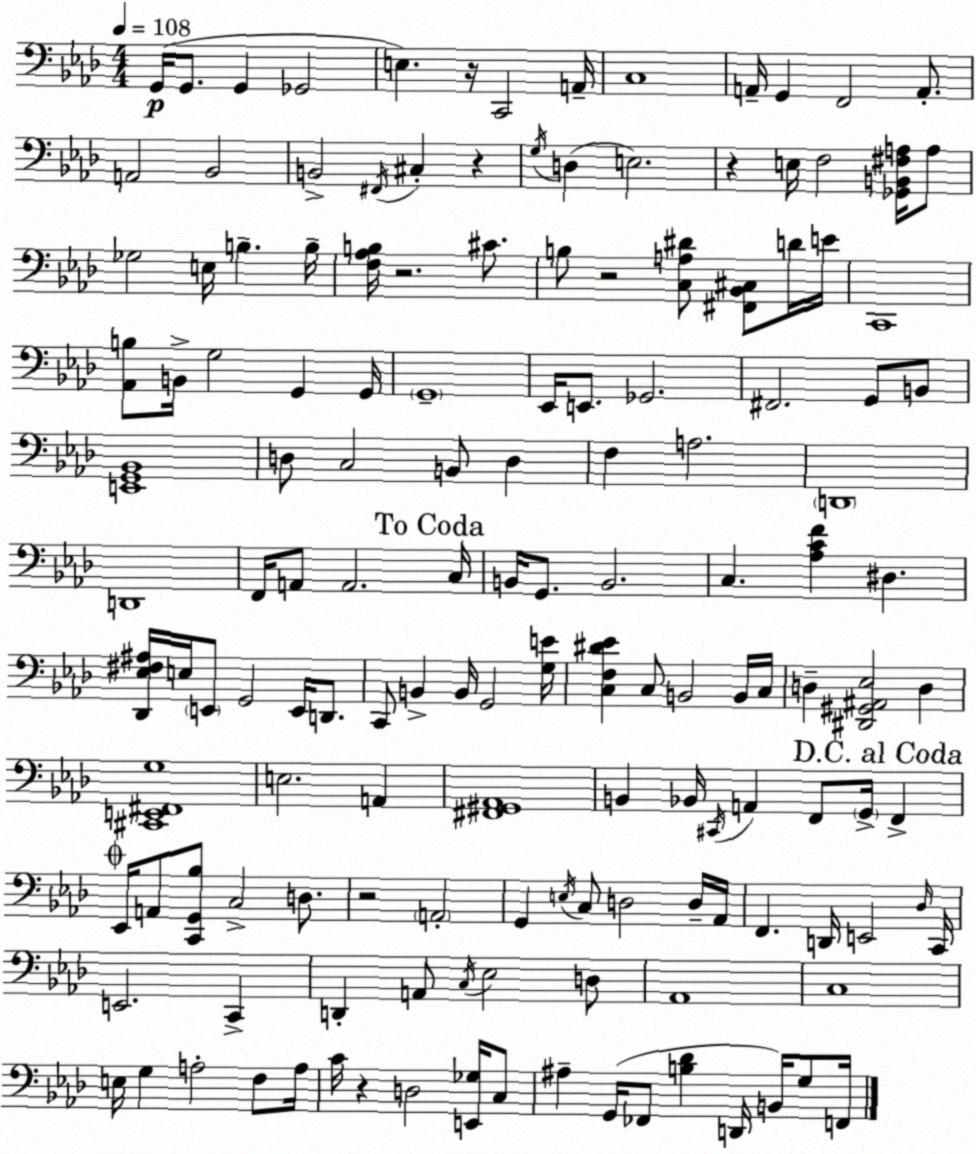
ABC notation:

X:1
T:
M:4/4
L:1/8
Q:1/4=108
K:Ab clef=bass
(!p!G,,/2 G,,3/2 G,,2 _G,,4 | =E,3) z/2 C,,4 !tenuto!=A,,/2 | C,8 | !tenuto!=A,,/2 G,,2 F,,4 .=A,,3/2 |
=A,,4 B,,4 | !accent!=B,,4 {/^F,,/2} .^C,2 z2 | {/G,/2} (=D,2 =E,6) | z2 =E,/2 F,4 [_G,,=B,,^F,=A,]/2 =A, |
_G,4 =E,/2 !tenuto!=B,3 !tenuto!=B,/2 | [F,A,=B,]/2 z6 ^C3/2 | =B, z4 [C,=A,^D] [^F,,_B,,^C,] =D/2 =E/2 | C,,8 |
[A,,=B,] !accent!=B,,/2 G,4 G,,2 G,,/2 | !tenuto!G,,8 | E,,/2 =E,,3/2 _G,,6 | ^F,,6 G,, =B,, |
[=E,,G,,B,,]8 | =D, C,4 =B,, =D,2 | F,2 =A,6 | =D,,8 |
=D,,8 | F,,/2 =A,, =A,,6 C,/2 "^To Coda"| =B,,/2 G,,3/2 =B,,6 | C,3 [A,CF]2 ^D,3 |
[D,,E,^F,^A,]/2 =E,/2 =E,, G,,4 =E,,/2 =D,,3/2 | C,, !accent!=B,,2 =B,,/2 G,,4 [G,=E]/2 | [C,F,^DE]2 C, =B,,4 =B,,/2 C,/2 | !tenuto!=D,2 [^D,,^G,,^A,,E,]4 =D,2 |
[^C,,=E,,^F,,G,]8 | =E,6 =A,,2 | [^F,,^G,,A,,]8 | =B,,2 _B,,/2 {/^C,,/2} =A,,2 F,, !accent!G,,/2 !accent!F,,2 "^D.C. al Coda"|
!coda!E,,/2 =A,, [C,,G,,B,] !accent!C,4 =D,3/2 | z4 .=A,,4 | G,,2 {/=E,/2} C, =D,4 !tenuto!=D,/2 A,,/2 | F,,3 =D,,/2 =E,,4 {_D,/2} C,,/2 |
=E,,6 !accent!C,,2 | .=D,,2 =A,, {/C,/2} E,4 =D, | A,,8 | C,8 |
=E,/2 G,2 .=A,4 F, =A,/2 | C/2 z2 =D,4 [=E,,_G,]/2 C, | !tenuto!^A,2 (G,,/2 _F,, [=B,D]2 =D,,/2 =B,,/2) G, =F,,/2 |]